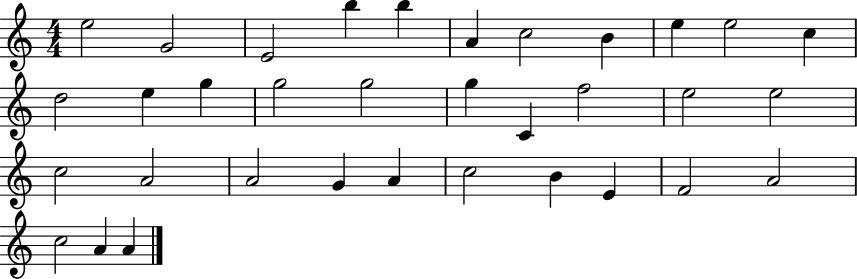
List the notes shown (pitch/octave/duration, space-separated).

E5/h G4/h E4/h B5/q B5/q A4/q C5/h B4/q E5/q E5/h C5/q D5/h E5/q G5/q G5/h G5/h G5/q C4/q F5/h E5/h E5/h C5/h A4/h A4/h G4/q A4/q C5/h B4/q E4/q F4/h A4/h C5/h A4/q A4/q